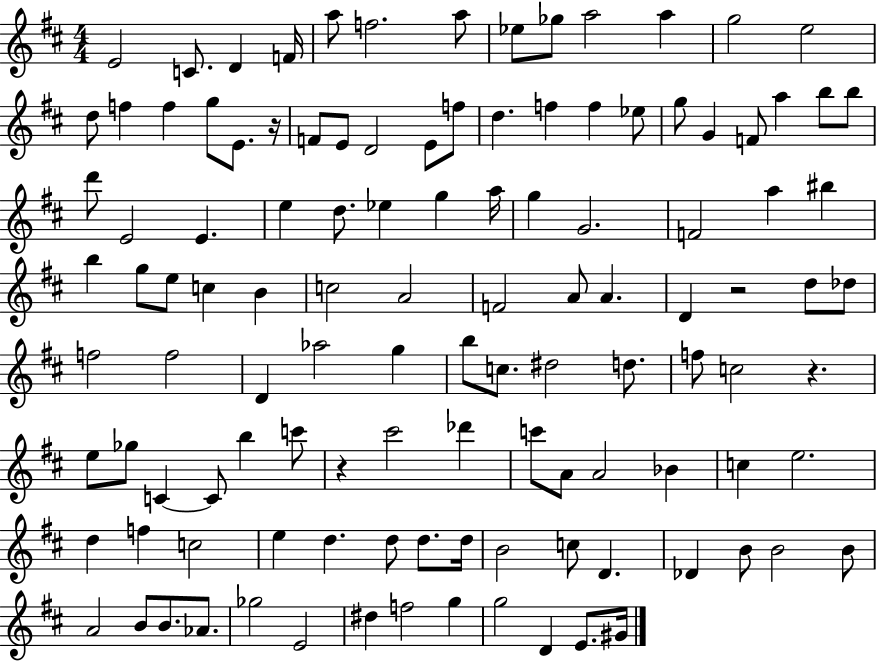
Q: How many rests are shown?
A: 4